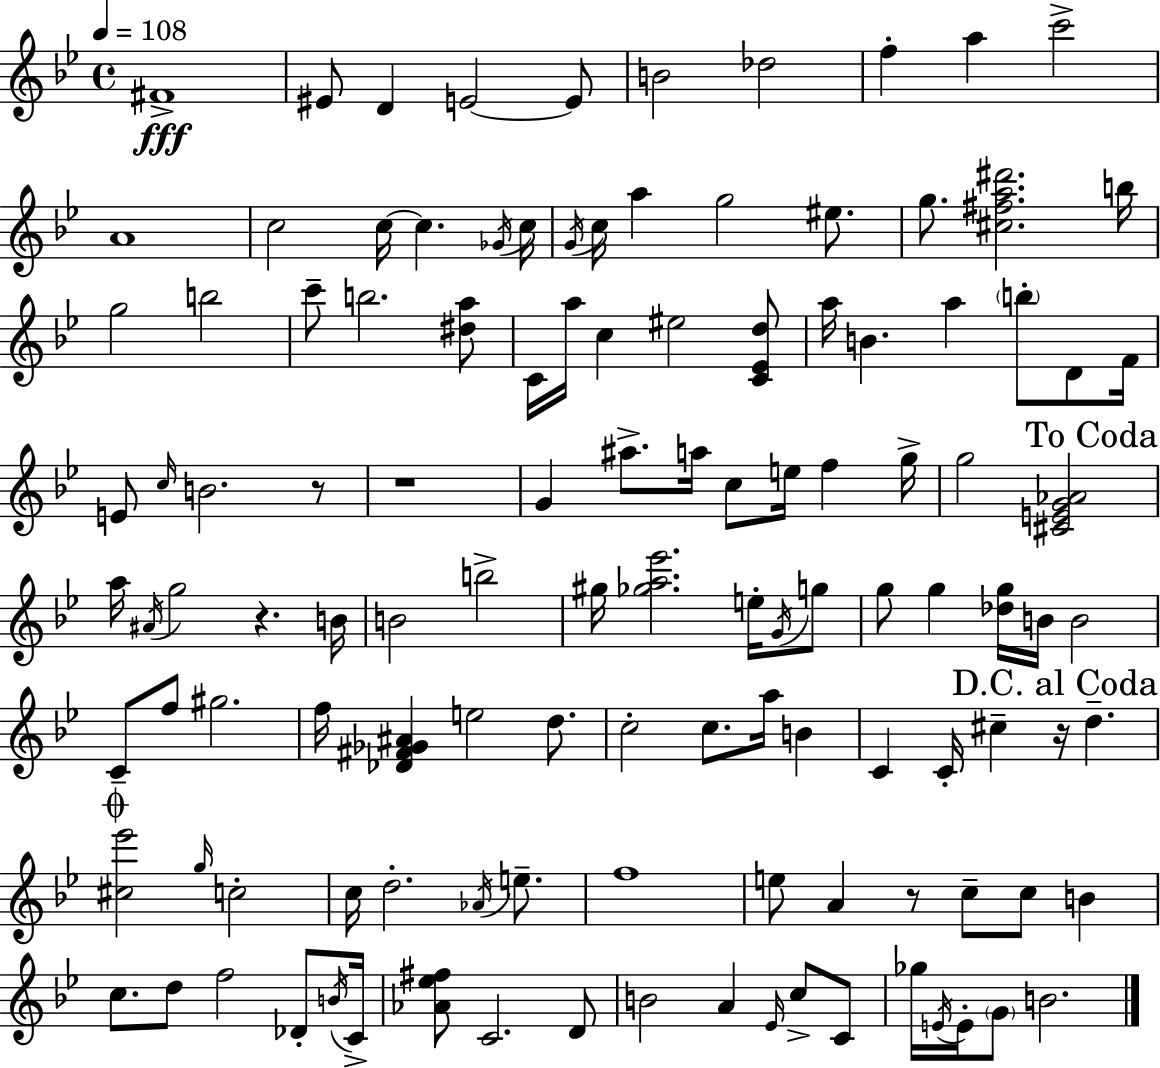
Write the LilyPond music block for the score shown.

{
  \clef treble
  \time 4/4
  \defaultTimeSignature
  \key bes \major
  \tempo 4 = 108
  fis'1->\fff | eis'8 d'4 e'2~ e'8 | b'2 des''2 | f''4-. a''4 c'''2-> | \break a'1 | c''2 c''16~ c''4. \acciaccatura { ges'16 } c''16 | \acciaccatura { g'16 } c''16 a''4 g''2 eis''8. | g''8. <cis'' fis'' a'' dis'''>2. b''16 | \break g''2 b''2 | c'''8-- b''2. <dis'' a''>8 | c'16 a''16 c''4 eis''2 <c' ees' d''>8 | a''16 b'4. a''4 \parenthesize b''8-. d'8 f'16 | \break e'8 \grace { c''16 } b'2. r8 | r1 | g'4 ais''8.-> a''16 c''8 e''16 f''4 g''16-> | g''2 <cis' e' g' aes'>2 | \break \once \override Score.RehearsalMark.break-visibility = #begin-of-line-invisible \once \override Score.RehearsalMark.self-alignment-X = #RIGHT \mark "To Coda" a''16 \acciaccatura { ais'16 } g''2 r4. b'16 | b'2 b''2-> | gis''16 <ges'' a'' ees'''>2. e''16-. \acciaccatura { g'16 } g''8 | g''8 g''4 <des'' g''>16 b'16 b'2 | \break c'8-- f''8 gis''2. | f''16 <des' fis' ges' ais'>4 e''2 d''8. | c''2-. c''8. a''16 b'4 | c'4 c'16-. cis''4-- r16 d''4.-- | \break \once \override Score.RehearsalMark.break-visibility = #begin-of-line-invisible \once \override Score.RehearsalMark.self-alignment-X = #RIGHT \mark "D.C. al Coda" <>^\markup { \musicglyph "scripts.coda" } <cis'' ees'''>2 \grace { g''16 } c''2-. | c''16 d''2.-. \acciaccatura { aes'16 } e''8.-- | f''1 | e''8 a'4 r8 c''8-- c''8 b'4 | \break c''8. d''8 f''2 des'8-. \acciaccatura { b'16 } c'16-> | <aes' ees'' fis''>8 c'2. d'8 | b'2 a'4 \grace { ees'16 } c''8-> c'8 | ges''16 \acciaccatura { e'16 } e'16-. \parenthesize g'8 b'2. | \break \bar "|."
}